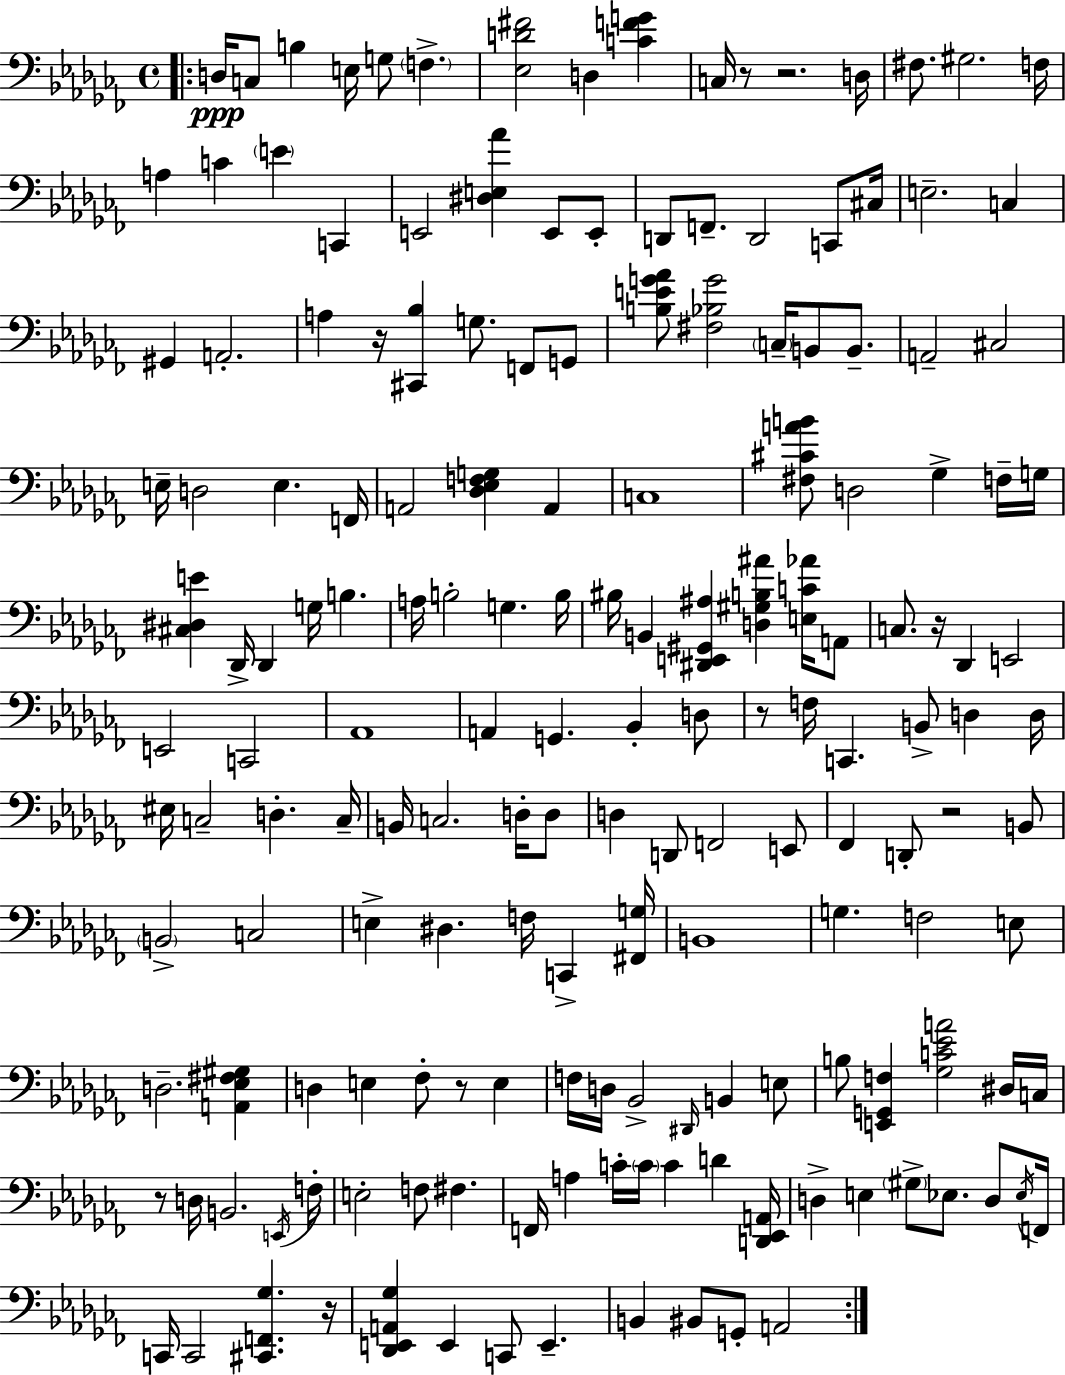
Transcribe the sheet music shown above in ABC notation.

X:1
T:
M:C
L:1/8
K:Abm clef=bass
|: !ppp!=D,/2 =C, =B,2 =E,/2 =G, !accent!=F,3 | [E,=D^F]4 =D,2 [=C=F=G]2 | =C,/2 z z6 =D,/2 | ^F,3/2 ^G,6 =F,/2 |
=A,2 =C2 =E2 =C,,2 | =E,,4 [^D,=E,A]2 =E,, .=E,, | =D,, !tenuto!=F,,3/2 =D,,4 =C,, ^C,/2 | !tenuto!=E,6 =C,2 |
^G,,2 .=A,,6 | =A,2 z/2 [^C,,B,]2 =G,3/2 =F,, =G,, | [=B,=E=GA] [^F,_B,=G]4 !tenuto!=C,/2 =B,, !tenuto!=B,,3/2 | !tenuto!=A,,4 ^C,4 |
!tenuto!=E,/2 =D,4 =E,3 =F,,/2 | =A,,4 [D,E,=F,=G,]2 =A,,2 | =C,8 | [^F,^C=A=B] =D,4 !accent!G,2 !tenuto!=F,/2 =G,/2 |
[^C,^D,=E]2 !accent!_D,,/2 _D,,2 =G,/2 =B,3 | =A,/2 .=B,4 =G,3 =B,/2 | ^B,/2 =B,,2 [^D,,=E,,^G,,^A,]2 [=D,^G,=B,^A]2 [=E,=C_A]/2 =A,, | =C,3/2 z/2 D,,2 =E,,4 |
=E,,4 =C,,4 | A,,8 | =A,,2 =G,,3 .B,,2 =D, | z =F,/2 =C,,3 !accent!=B,, =D,2 =D,/2 |
^E,/2 !tenuto!=C,4 .=D,3 !tenuto!=C,/2 | =B,,/2 =C,6 .=D,/2 =D, | =D,2 =D,, =F,,4 =E,, | F,,2 .=D,, z4 =B,, |
!accent!=B,,4 =C,4 | !accent!=E,2 ^D,3 =F,/2 !accent!=C,,2 [^F,,=G,]/2 | =B,,8 | =G,3 =F,4 =E, |
!tenuto!=D,6 [=A,,E,^F,^G,]2 | =D,2 =E,2 .F, z =E,2 | =F,/2 =D,/2 !accent!B,,4 {^D,,/2} =B,,2 =E, | =B, [=E,,=G,,=F,]2 [_G,=C_E=A]4 ^D,/2 =C,/2 |
z =D,/2 =B,,6 {/=E,,/2} .=F,/2 | .=E,4 =F, ^F,3 | =F,,/2 =A,2 .=C/2 =C/2 =C2 =D2 [=D,,E,,=A,,]/2 | !accent!=D,2 =E,2 !accent!^G, _E,3/2 =D, {/_E,/2} =F,,/2 |
=C,,/2 =C,,4 [^C,,=F,,G,]3 z/2 | [D,,=E,,=A,,G,]2 =E,,2 =C,, !tenuto!=E,,3 | =B,,2 ^B,, .=G,, =A,,4 :|